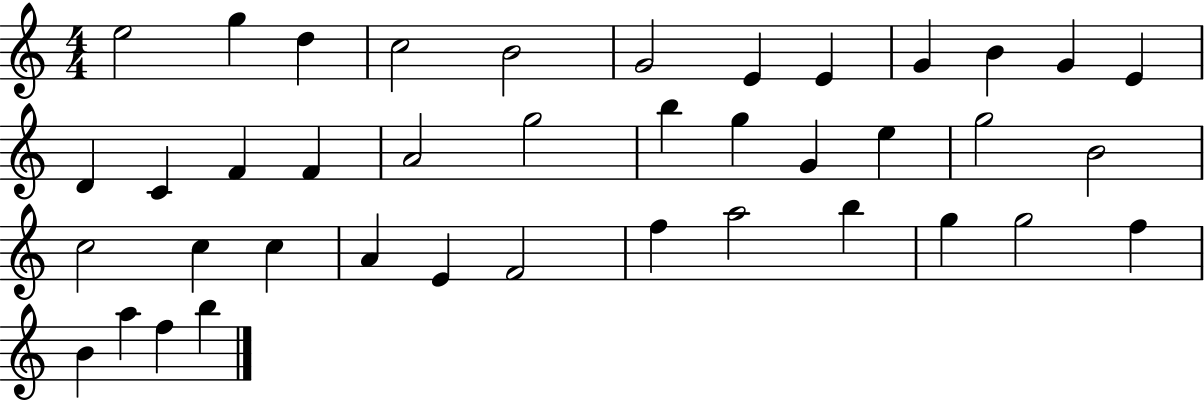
{
  \clef treble
  \numericTimeSignature
  \time 4/4
  \key c \major
  e''2 g''4 d''4 | c''2 b'2 | g'2 e'4 e'4 | g'4 b'4 g'4 e'4 | \break d'4 c'4 f'4 f'4 | a'2 g''2 | b''4 g''4 g'4 e''4 | g''2 b'2 | \break c''2 c''4 c''4 | a'4 e'4 f'2 | f''4 a''2 b''4 | g''4 g''2 f''4 | \break b'4 a''4 f''4 b''4 | \bar "|."
}